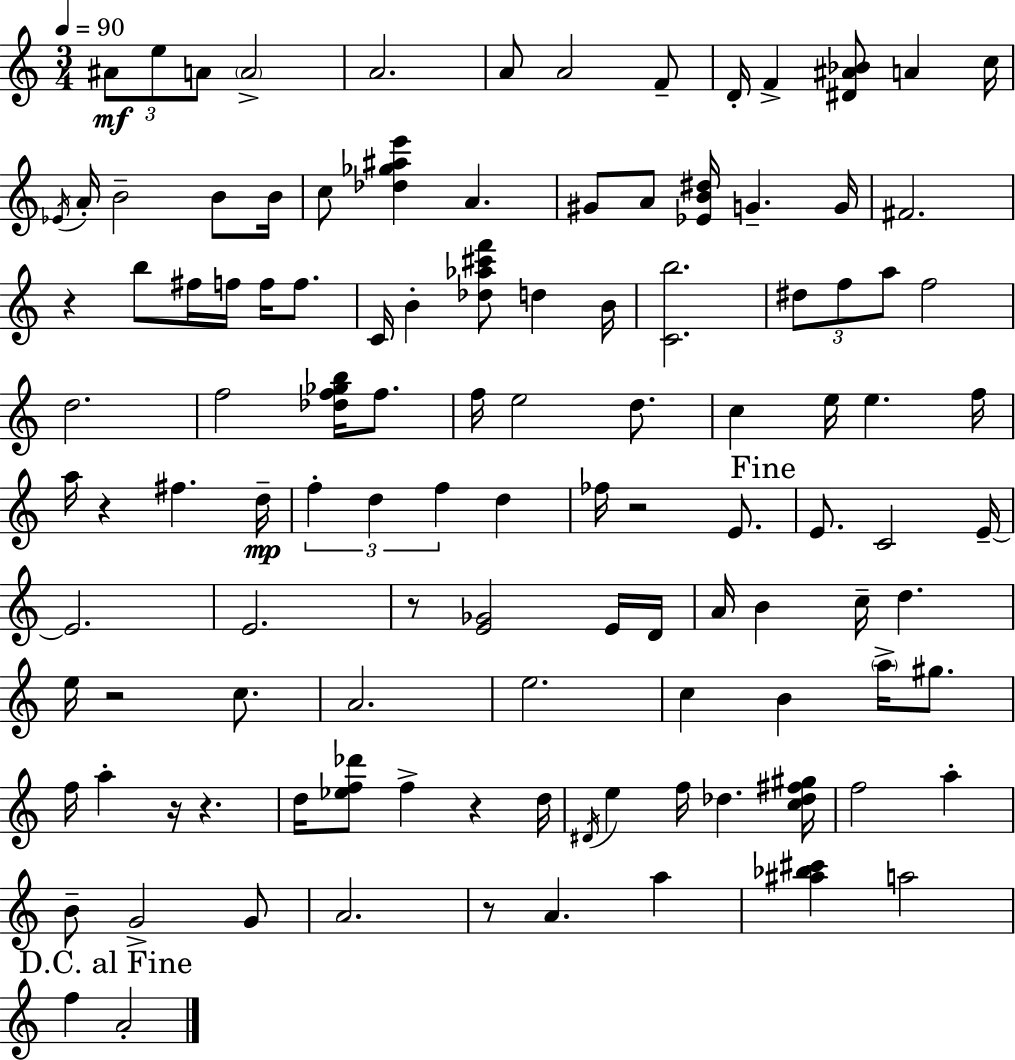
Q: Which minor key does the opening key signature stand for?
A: A minor